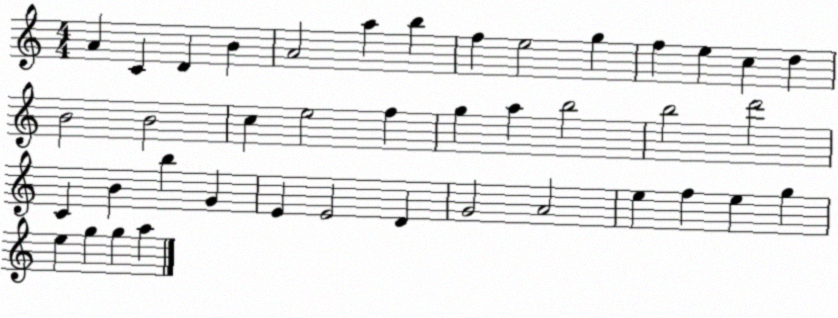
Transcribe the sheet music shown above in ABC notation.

X:1
T:
M:4/4
L:1/8
K:C
A2 C2 D2 B2 | A4 a2 b2 | f2 e4 g2 | f2 e2 c2 d2 |
B4 B4 | c2 e4 f2 | g2 a2 b4 | b4 d'4 |
C2 B2 b2 G2 | E2 E4 D2 | G4 A4 | e2 f2 e2 g2 |
e2 g2 g2 a2 |]